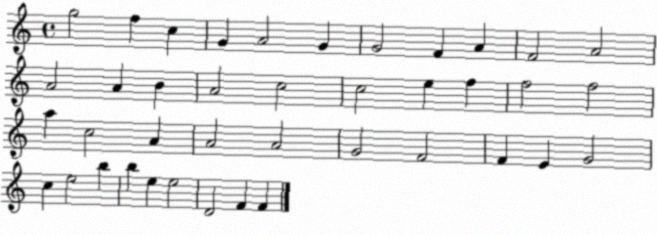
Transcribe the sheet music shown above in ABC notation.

X:1
T:
M:C
L:1/8
K:C
g4 f2 c2 | G2 A4 G2 | G4 F2 A2 | F4 A4 |
A4 A2 B2 | A4 c4 | c4 e2 f2 | f4 f4 |
a2 c4 A2 | A4 A4 | G4 F4 | F2 E2 G4 |
c2 e4 b2 | b2 e2 e4 | D4 F2 F2 |]